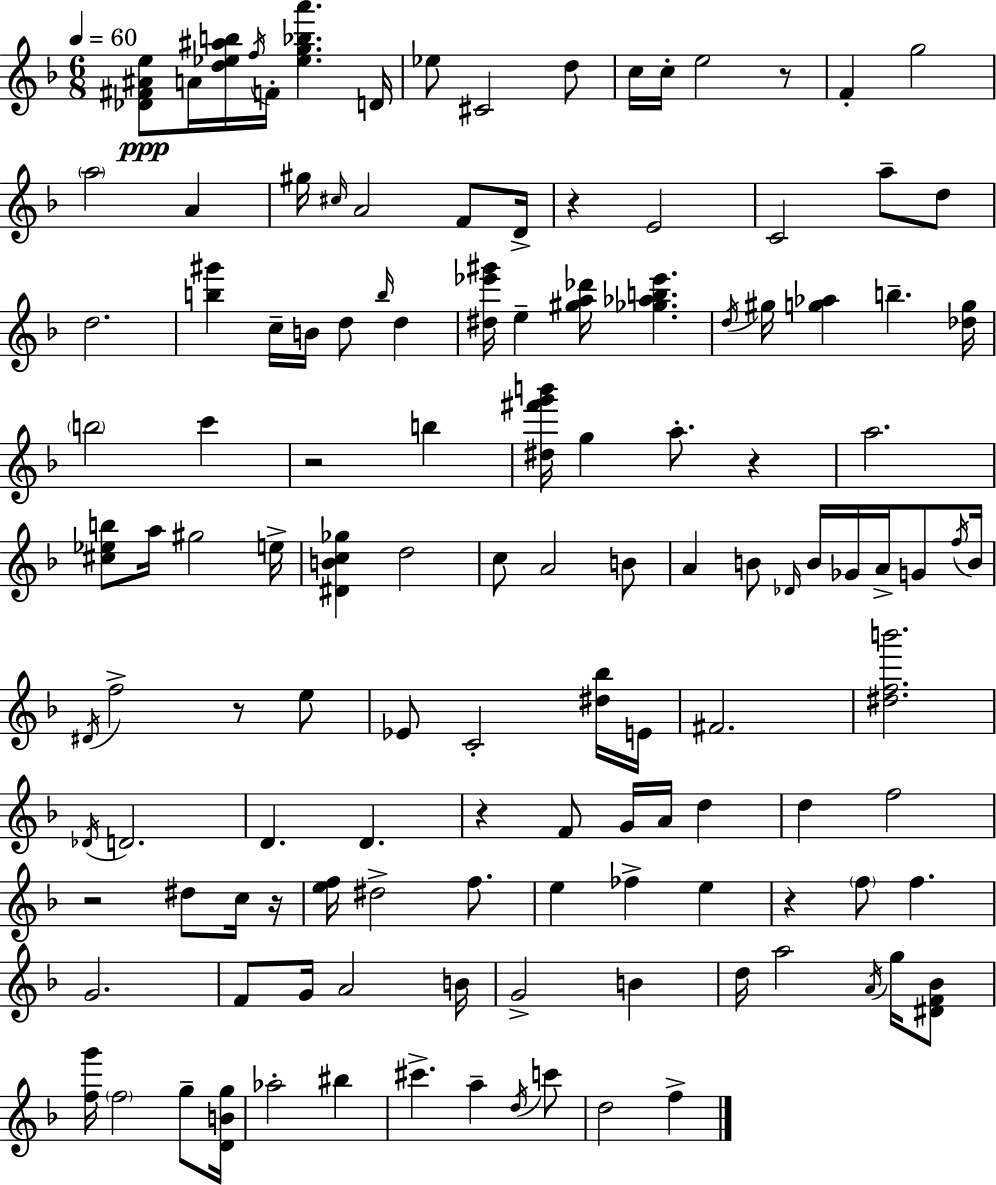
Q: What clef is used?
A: treble